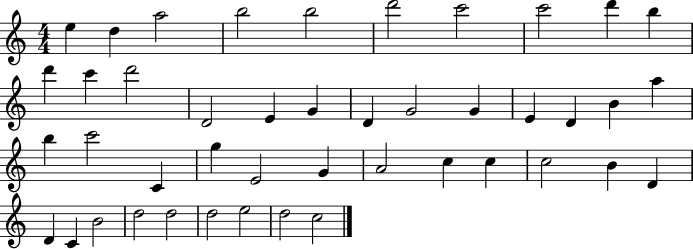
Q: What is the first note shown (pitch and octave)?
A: E5